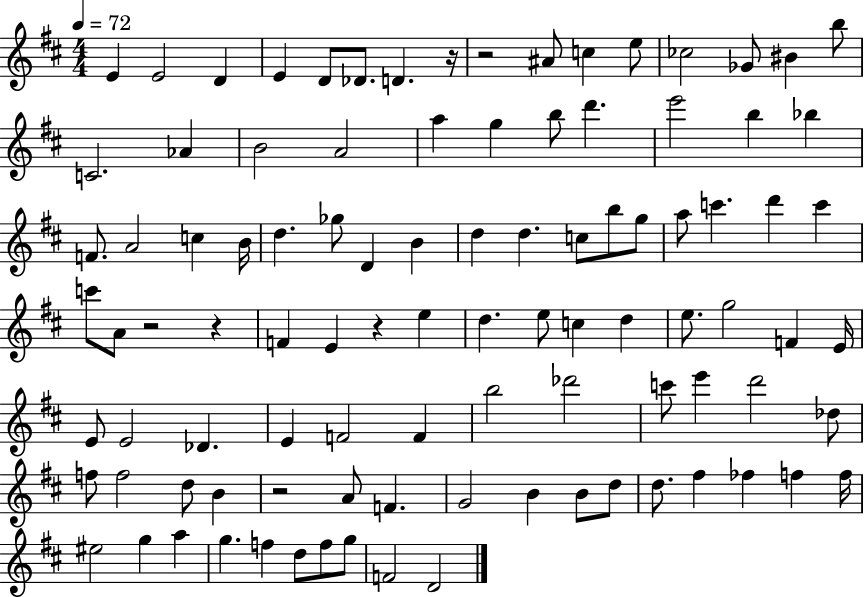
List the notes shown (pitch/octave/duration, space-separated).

E4/q E4/h D4/q E4/q D4/e Db4/e. D4/q. R/s R/h A#4/e C5/q E5/e Cb5/h Gb4/e B#4/q B5/e C4/h. Ab4/q B4/h A4/h A5/q G5/q B5/e D6/q. E6/h B5/q Bb5/q F4/e. A4/h C5/q B4/s D5/q. Gb5/e D4/q B4/q D5/q D5/q. C5/e B5/e G5/e A5/e C6/q. D6/q C6/q C6/e A4/e R/h R/q F4/q E4/q R/q E5/q D5/q. E5/e C5/q D5/q E5/e. G5/h F4/q E4/s E4/e E4/h Db4/q. E4/q F4/h F4/q B5/h Db6/h C6/e E6/q D6/h Db5/e F5/e F5/h D5/e B4/q R/h A4/e F4/q. G4/h B4/q B4/e D5/e D5/e. F#5/q Fb5/q F5/q F5/s E#5/h G5/q A5/q G5/q. F5/q D5/e F5/e G5/e F4/h D4/h